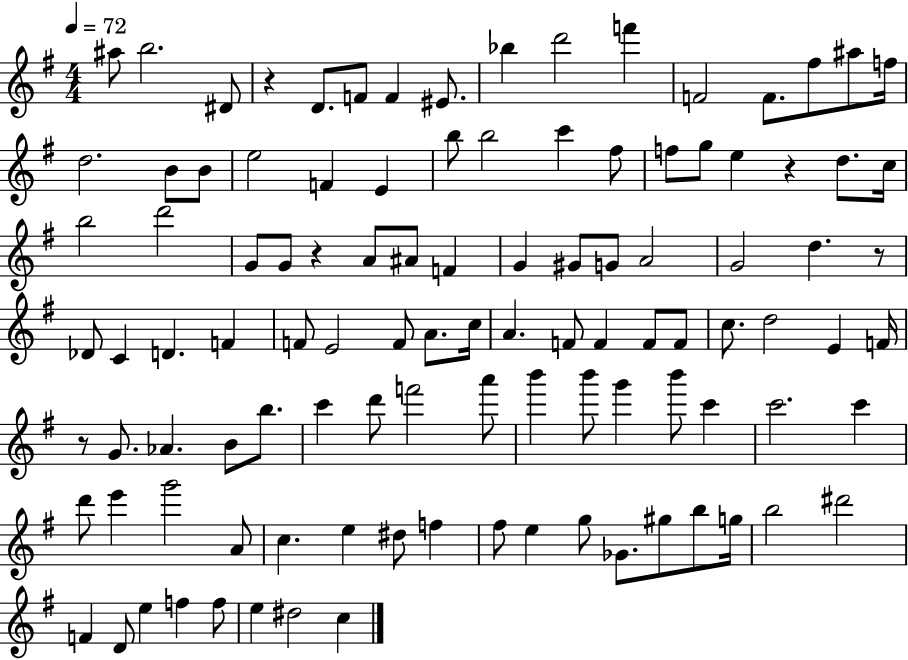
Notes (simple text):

A#5/e B5/h. D#4/e R/q D4/e. F4/e F4/q E#4/e. Bb5/q D6/h F6/q F4/h F4/e. F#5/e A#5/e F5/s D5/h. B4/e B4/e E5/h F4/q E4/q B5/e B5/h C6/q F#5/e F5/e G5/e E5/q R/q D5/e. C5/s B5/h D6/h G4/e G4/e R/q A4/e A#4/e F4/q G4/q G#4/e G4/e A4/h G4/h D5/q. R/e Db4/e C4/q D4/q. F4/q F4/e E4/h F4/e A4/e. C5/s A4/q. F4/e F4/q F4/e F4/e C5/e. D5/h E4/q F4/s R/e G4/e. Ab4/q. B4/e B5/e. C6/q D6/e F6/h A6/e B6/q B6/e G6/q B6/e C6/q C6/h. C6/q D6/e E6/q G6/h A4/e C5/q. E5/q D#5/e F5/q F#5/e E5/q G5/e Gb4/e. G#5/e B5/e G5/s B5/h D#6/h F4/q D4/e E5/q F5/q F5/e E5/q D#5/h C5/q